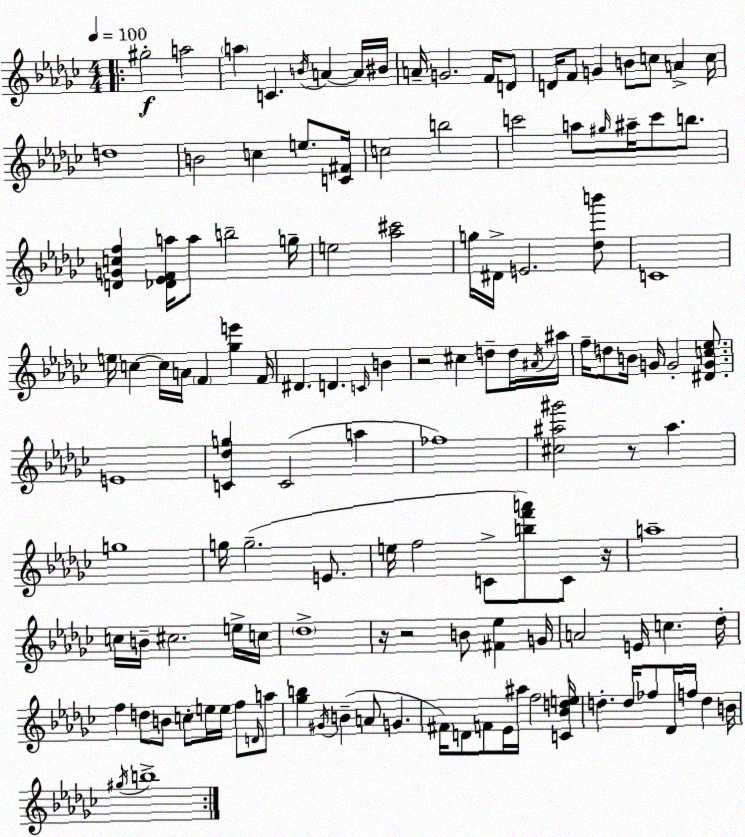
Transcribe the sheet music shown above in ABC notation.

X:1
T:
M:4/4
L:1/8
Q:1/4=100
K:Ebm
|: !f!.^g4 =a4 | =a2 =C3 {/=B/2} =A2- =A/2 ^B/2 | !tenuto!=A/2 =G6 F/2 =D | =D/2 F =G2 =B =c !accent!=A2 =c/2 |
=d8 | =B4 =c2 =e3/2 [=C^F]/2 | =c4 =b4 | =c'4 =a {^g/2} !tenuto!^a/2 =c' =b3/2 |
[=D=G=cf]2 [_DEF=a]/2 =a !tenuto!=b4 !tenuto!=g/2 | =e4 [a^c']4 | =g/2 !accent!^D/2 =E6 [_d=b'] | =C8 |
=e/2 =c2- =c/2 =A/2 F2 [g=e']2 F/2 | ^D3 =D3 {=C/2} =B2 | z4 ^c2 !tenuto!=d =d/2 {/^A/2} ^a/2 | !tenuto!f/2 =d =B/2 =G/2 .=G4 [^D=G=ce]3/2 |
=E8 | [=Cd=g]2 (=C4 =a2 | _f8) | [^c^a^g']4 z ^a3 |
=g8 | =g/2 (!tenuto!=g6 =E3/2 | =e/2 f4 !accent!=C [=bf'=a']) =C z/2 | !tenuto!=a8 |
=c/2 !tenuto!=B/2 ^c6 !accent!=e/2 =c/2 | !accent!d8 | z/2 z4 =B [^Fe]2 =G/2 | =A4 =E/2 =c3 .d/2 |
f2 =d =B .=c =e/2 =e/2 f {=D/2} =a | [g=b]2 {/^G/2} (!tenuto!=B2 =A =G3 | ^F/2) =D =F E/2 ^a/2 =f4 [=CB=d=e]/2 | .=d3 =d/2 _f _D/2 =f/2 =d2 =B/2 |
{/^g/2} !accent!=b8 :|